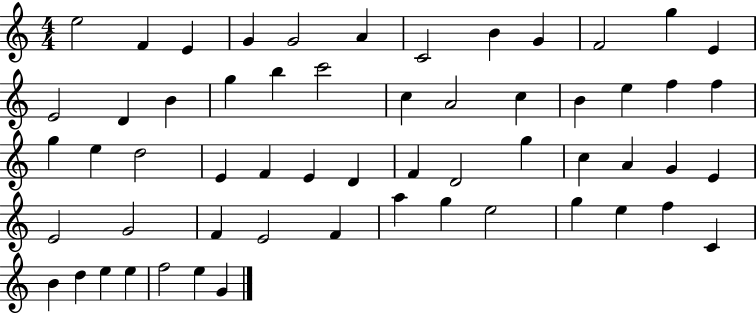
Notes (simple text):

E5/h F4/q E4/q G4/q G4/h A4/q C4/h B4/q G4/q F4/h G5/q E4/q E4/h D4/q B4/q G5/q B5/q C6/h C5/q A4/h C5/q B4/q E5/q F5/q F5/q G5/q E5/q D5/h E4/q F4/q E4/q D4/q F4/q D4/h G5/q C5/q A4/q G4/q E4/q E4/h G4/h F4/q E4/h F4/q A5/q G5/q E5/h G5/q E5/q F5/q C4/q B4/q D5/q E5/q E5/q F5/h E5/q G4/q